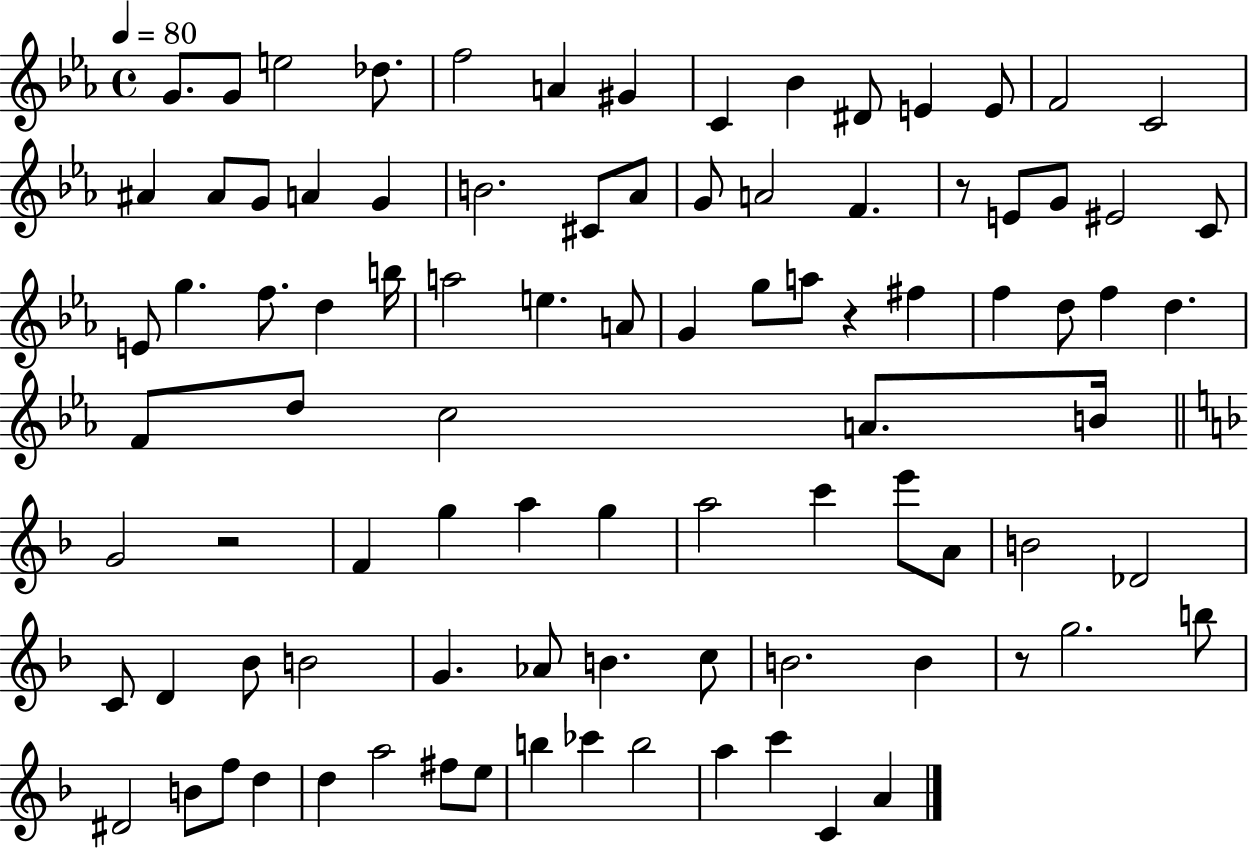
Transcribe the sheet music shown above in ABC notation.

X:1
T:
M:C
L:1/8
Q:1/4=80
K:Eb
G3/2 G =e4 _d3/2 | f4 =A2 ^G2 | C2 B2 ^D =E2 =E | F4 C4 |
^A2 ^A G =A2 G2 | =B6 ^C A | G =A4 F3 | z =E G ^E4 C |
=E g3 f3/2 d2 =b/2 | =a4 =e3 =A | G2 g =a z2 ^f2 | f2 d f2 d3 |
F d c4 =A3/2 =B/2 ||
K:F
G4 z4 | F2 g2 a2 g2 | a4 c'2 e' A | =B4 _D4 |
C D2 B =B4 | G3 _A =B3 c | =B6 =B2 | z g6 =b |
^D4 =B f =d2 | d2 a4 ^f e | =b2 _c'2 =b4 | a2 c'2 C2 A2 |]